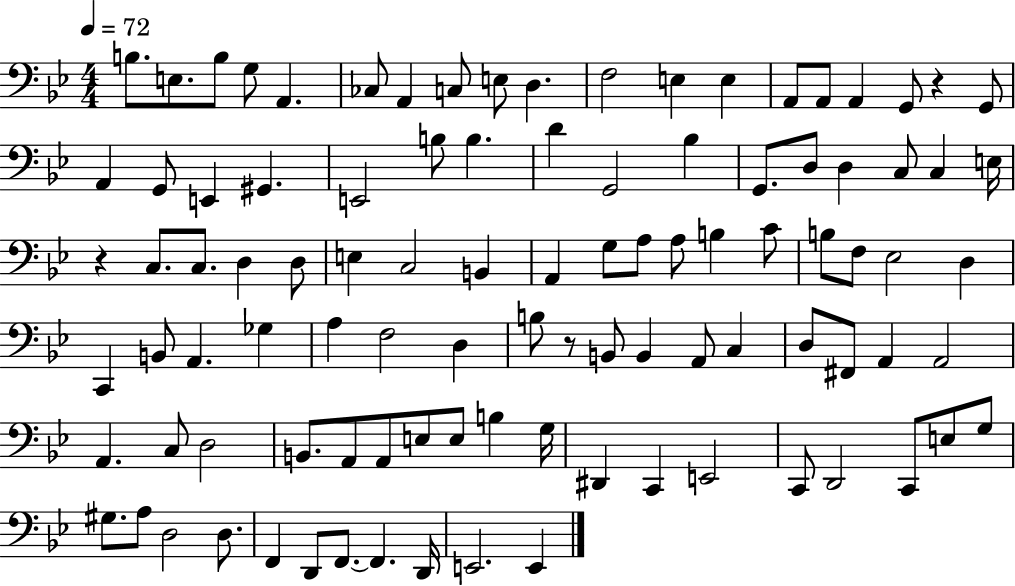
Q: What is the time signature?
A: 4/4